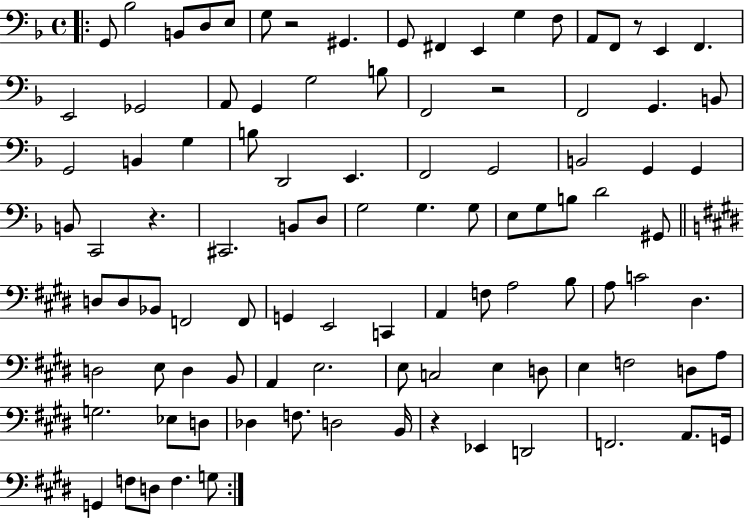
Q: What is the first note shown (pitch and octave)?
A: G2